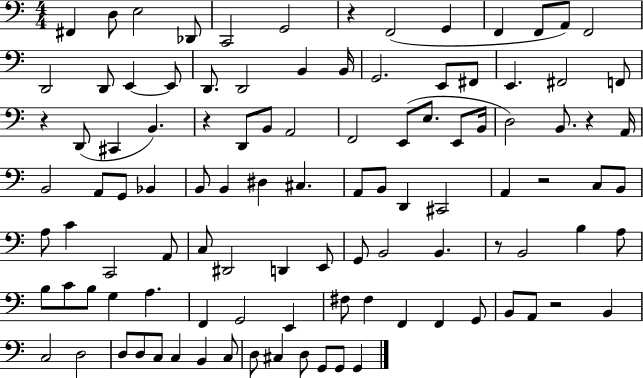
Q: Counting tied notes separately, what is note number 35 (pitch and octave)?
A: E3